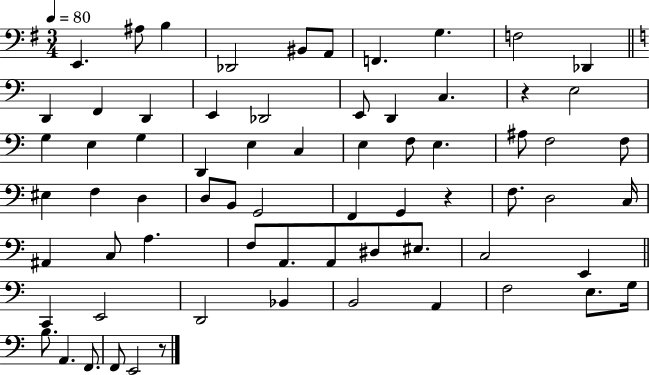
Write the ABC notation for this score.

X:1
T:
M:3/4
L:1/8
Q:1/4=80
K:G clef=bass
E,,3 ^A, B,2 | _D,,4 ^B,, A,, | =F,,3 G,3 | =F,4 _D,,2 ||
K:Am clef=bass
D,,2 F,,2 D,,2 | E,,2 _D,,4 | E,, D,,2 C,3 | z2 E,4 |
G,2 E,2 G,2 | D,,2 E,2 C,2 | E,2 F, E,3 | ^A, F,4 F, |
^E,2 F,2 D,2 | D, B,, G,,4 | F,,2 G,,2 z2 | F,3/2 D,4 C,/2 |
^A,,2 C, =A,3 | F, A,,3/2 A,, ^D, ^E,3/2 | C,4 E,,2 ||
K:Am clef=bass
C,,2 E,,4 | D,,4 _B,,2 | B,,4 A,,2 | F,4 E,3/2 G,/2 |
B,3/2 A,,3 F,,3/2 | F,, E,,4 z |]